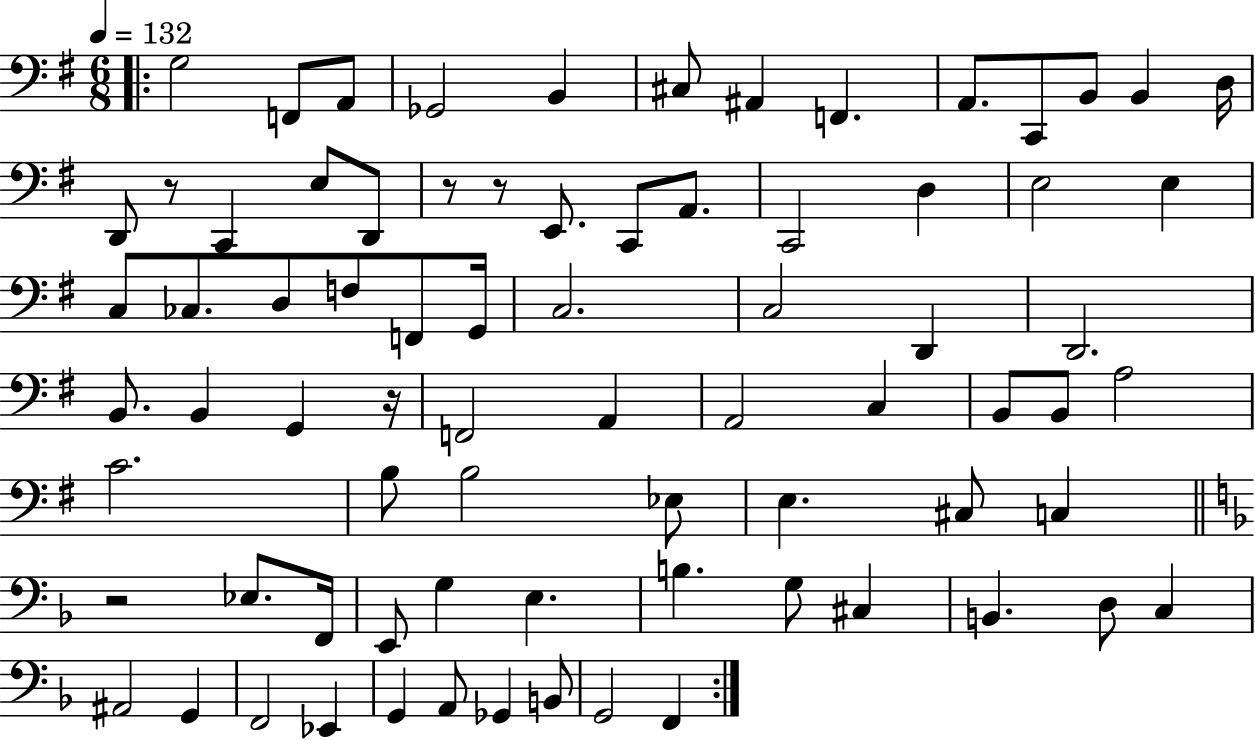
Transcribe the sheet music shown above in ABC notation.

X:1
T:
M:6/8
L:1/8
Q:1/4=132
K:G clef=bass
|: G,4 =F,, A,, | _G,,4 B,,2 | ^C, ^A,,2 =F,,3 | A,,3/2 C,, B,, B,,2 D,/2 |
D,, z C,,2 E, D,, | z z E,,3/2 C,, A,,3/2 | C,,4 D,2 | E,4 E,2 |
C, _C,3/2 D, =F, =F,, G,,/2 | C,6 | C,4 D,,2 | D,,6 |
B,,3/2 B,,2 G,,2 z/2 | =F,,4 A,,2 | A,,4 C,2 | B,, B,, A,4 |
C6 | B, B,4 _E, | E,3 ^C, =C,2 ||
K:F clef=bass
z4 _E,3/2 F,,/2 | E,, G,2 E,3 | =B,3 G, ^C,2 | =B,,3 D, C,2 |
^A,,4 G,,2 | F,,4 _E,,2 | G,,2 A,, _G,,2 =B,, | G,,4 F,,2 :|